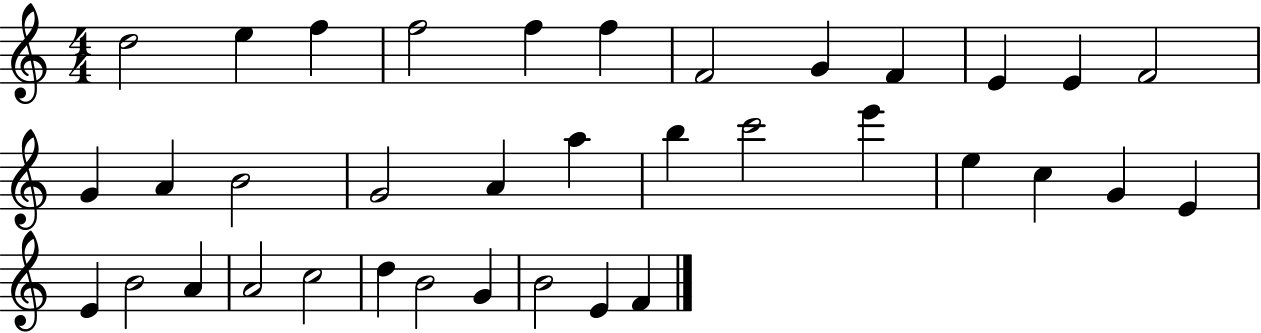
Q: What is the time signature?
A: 4/4